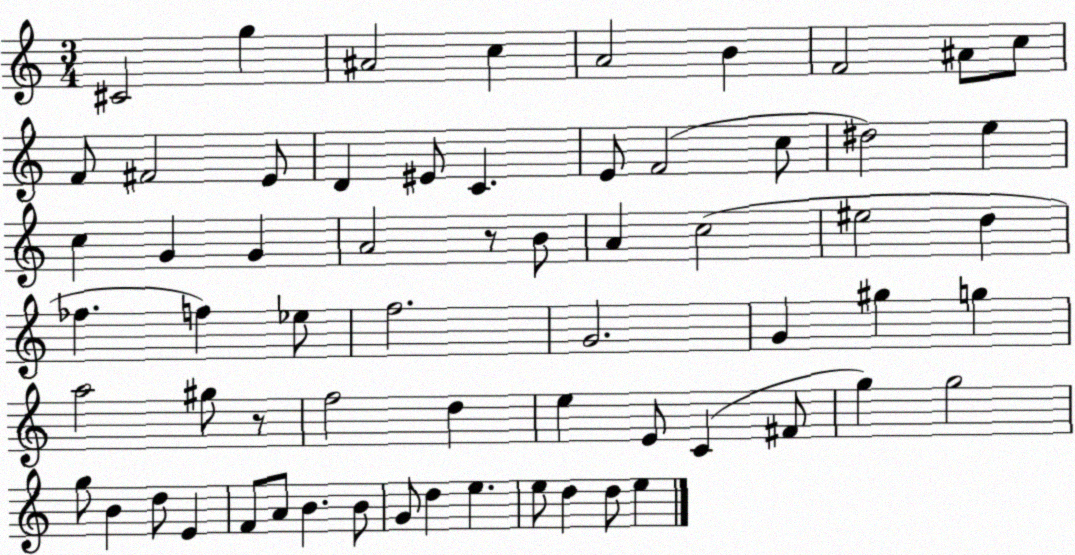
X:1
T:
M:3/4
L:1/8
K:C
^C4 g2 | ^A4 c2 | A4 B2 | F4 ^A c |
F ^F4 E | D2 ^E C3 | E (F4 c | ^d4) e2 |
c2 G2 G2 | A4 z B | A2 (c4 | ^e4 d2 |
_f3 =f2) _e | f6 | G6 | G2 ^g2 =g2 |
a4 ^g z | f4 d2 | e2 E (C2 ^F | g2) g4 |
g B2 d E2 | F A B3 B | G d2 e3 | e d2 d e2 |]